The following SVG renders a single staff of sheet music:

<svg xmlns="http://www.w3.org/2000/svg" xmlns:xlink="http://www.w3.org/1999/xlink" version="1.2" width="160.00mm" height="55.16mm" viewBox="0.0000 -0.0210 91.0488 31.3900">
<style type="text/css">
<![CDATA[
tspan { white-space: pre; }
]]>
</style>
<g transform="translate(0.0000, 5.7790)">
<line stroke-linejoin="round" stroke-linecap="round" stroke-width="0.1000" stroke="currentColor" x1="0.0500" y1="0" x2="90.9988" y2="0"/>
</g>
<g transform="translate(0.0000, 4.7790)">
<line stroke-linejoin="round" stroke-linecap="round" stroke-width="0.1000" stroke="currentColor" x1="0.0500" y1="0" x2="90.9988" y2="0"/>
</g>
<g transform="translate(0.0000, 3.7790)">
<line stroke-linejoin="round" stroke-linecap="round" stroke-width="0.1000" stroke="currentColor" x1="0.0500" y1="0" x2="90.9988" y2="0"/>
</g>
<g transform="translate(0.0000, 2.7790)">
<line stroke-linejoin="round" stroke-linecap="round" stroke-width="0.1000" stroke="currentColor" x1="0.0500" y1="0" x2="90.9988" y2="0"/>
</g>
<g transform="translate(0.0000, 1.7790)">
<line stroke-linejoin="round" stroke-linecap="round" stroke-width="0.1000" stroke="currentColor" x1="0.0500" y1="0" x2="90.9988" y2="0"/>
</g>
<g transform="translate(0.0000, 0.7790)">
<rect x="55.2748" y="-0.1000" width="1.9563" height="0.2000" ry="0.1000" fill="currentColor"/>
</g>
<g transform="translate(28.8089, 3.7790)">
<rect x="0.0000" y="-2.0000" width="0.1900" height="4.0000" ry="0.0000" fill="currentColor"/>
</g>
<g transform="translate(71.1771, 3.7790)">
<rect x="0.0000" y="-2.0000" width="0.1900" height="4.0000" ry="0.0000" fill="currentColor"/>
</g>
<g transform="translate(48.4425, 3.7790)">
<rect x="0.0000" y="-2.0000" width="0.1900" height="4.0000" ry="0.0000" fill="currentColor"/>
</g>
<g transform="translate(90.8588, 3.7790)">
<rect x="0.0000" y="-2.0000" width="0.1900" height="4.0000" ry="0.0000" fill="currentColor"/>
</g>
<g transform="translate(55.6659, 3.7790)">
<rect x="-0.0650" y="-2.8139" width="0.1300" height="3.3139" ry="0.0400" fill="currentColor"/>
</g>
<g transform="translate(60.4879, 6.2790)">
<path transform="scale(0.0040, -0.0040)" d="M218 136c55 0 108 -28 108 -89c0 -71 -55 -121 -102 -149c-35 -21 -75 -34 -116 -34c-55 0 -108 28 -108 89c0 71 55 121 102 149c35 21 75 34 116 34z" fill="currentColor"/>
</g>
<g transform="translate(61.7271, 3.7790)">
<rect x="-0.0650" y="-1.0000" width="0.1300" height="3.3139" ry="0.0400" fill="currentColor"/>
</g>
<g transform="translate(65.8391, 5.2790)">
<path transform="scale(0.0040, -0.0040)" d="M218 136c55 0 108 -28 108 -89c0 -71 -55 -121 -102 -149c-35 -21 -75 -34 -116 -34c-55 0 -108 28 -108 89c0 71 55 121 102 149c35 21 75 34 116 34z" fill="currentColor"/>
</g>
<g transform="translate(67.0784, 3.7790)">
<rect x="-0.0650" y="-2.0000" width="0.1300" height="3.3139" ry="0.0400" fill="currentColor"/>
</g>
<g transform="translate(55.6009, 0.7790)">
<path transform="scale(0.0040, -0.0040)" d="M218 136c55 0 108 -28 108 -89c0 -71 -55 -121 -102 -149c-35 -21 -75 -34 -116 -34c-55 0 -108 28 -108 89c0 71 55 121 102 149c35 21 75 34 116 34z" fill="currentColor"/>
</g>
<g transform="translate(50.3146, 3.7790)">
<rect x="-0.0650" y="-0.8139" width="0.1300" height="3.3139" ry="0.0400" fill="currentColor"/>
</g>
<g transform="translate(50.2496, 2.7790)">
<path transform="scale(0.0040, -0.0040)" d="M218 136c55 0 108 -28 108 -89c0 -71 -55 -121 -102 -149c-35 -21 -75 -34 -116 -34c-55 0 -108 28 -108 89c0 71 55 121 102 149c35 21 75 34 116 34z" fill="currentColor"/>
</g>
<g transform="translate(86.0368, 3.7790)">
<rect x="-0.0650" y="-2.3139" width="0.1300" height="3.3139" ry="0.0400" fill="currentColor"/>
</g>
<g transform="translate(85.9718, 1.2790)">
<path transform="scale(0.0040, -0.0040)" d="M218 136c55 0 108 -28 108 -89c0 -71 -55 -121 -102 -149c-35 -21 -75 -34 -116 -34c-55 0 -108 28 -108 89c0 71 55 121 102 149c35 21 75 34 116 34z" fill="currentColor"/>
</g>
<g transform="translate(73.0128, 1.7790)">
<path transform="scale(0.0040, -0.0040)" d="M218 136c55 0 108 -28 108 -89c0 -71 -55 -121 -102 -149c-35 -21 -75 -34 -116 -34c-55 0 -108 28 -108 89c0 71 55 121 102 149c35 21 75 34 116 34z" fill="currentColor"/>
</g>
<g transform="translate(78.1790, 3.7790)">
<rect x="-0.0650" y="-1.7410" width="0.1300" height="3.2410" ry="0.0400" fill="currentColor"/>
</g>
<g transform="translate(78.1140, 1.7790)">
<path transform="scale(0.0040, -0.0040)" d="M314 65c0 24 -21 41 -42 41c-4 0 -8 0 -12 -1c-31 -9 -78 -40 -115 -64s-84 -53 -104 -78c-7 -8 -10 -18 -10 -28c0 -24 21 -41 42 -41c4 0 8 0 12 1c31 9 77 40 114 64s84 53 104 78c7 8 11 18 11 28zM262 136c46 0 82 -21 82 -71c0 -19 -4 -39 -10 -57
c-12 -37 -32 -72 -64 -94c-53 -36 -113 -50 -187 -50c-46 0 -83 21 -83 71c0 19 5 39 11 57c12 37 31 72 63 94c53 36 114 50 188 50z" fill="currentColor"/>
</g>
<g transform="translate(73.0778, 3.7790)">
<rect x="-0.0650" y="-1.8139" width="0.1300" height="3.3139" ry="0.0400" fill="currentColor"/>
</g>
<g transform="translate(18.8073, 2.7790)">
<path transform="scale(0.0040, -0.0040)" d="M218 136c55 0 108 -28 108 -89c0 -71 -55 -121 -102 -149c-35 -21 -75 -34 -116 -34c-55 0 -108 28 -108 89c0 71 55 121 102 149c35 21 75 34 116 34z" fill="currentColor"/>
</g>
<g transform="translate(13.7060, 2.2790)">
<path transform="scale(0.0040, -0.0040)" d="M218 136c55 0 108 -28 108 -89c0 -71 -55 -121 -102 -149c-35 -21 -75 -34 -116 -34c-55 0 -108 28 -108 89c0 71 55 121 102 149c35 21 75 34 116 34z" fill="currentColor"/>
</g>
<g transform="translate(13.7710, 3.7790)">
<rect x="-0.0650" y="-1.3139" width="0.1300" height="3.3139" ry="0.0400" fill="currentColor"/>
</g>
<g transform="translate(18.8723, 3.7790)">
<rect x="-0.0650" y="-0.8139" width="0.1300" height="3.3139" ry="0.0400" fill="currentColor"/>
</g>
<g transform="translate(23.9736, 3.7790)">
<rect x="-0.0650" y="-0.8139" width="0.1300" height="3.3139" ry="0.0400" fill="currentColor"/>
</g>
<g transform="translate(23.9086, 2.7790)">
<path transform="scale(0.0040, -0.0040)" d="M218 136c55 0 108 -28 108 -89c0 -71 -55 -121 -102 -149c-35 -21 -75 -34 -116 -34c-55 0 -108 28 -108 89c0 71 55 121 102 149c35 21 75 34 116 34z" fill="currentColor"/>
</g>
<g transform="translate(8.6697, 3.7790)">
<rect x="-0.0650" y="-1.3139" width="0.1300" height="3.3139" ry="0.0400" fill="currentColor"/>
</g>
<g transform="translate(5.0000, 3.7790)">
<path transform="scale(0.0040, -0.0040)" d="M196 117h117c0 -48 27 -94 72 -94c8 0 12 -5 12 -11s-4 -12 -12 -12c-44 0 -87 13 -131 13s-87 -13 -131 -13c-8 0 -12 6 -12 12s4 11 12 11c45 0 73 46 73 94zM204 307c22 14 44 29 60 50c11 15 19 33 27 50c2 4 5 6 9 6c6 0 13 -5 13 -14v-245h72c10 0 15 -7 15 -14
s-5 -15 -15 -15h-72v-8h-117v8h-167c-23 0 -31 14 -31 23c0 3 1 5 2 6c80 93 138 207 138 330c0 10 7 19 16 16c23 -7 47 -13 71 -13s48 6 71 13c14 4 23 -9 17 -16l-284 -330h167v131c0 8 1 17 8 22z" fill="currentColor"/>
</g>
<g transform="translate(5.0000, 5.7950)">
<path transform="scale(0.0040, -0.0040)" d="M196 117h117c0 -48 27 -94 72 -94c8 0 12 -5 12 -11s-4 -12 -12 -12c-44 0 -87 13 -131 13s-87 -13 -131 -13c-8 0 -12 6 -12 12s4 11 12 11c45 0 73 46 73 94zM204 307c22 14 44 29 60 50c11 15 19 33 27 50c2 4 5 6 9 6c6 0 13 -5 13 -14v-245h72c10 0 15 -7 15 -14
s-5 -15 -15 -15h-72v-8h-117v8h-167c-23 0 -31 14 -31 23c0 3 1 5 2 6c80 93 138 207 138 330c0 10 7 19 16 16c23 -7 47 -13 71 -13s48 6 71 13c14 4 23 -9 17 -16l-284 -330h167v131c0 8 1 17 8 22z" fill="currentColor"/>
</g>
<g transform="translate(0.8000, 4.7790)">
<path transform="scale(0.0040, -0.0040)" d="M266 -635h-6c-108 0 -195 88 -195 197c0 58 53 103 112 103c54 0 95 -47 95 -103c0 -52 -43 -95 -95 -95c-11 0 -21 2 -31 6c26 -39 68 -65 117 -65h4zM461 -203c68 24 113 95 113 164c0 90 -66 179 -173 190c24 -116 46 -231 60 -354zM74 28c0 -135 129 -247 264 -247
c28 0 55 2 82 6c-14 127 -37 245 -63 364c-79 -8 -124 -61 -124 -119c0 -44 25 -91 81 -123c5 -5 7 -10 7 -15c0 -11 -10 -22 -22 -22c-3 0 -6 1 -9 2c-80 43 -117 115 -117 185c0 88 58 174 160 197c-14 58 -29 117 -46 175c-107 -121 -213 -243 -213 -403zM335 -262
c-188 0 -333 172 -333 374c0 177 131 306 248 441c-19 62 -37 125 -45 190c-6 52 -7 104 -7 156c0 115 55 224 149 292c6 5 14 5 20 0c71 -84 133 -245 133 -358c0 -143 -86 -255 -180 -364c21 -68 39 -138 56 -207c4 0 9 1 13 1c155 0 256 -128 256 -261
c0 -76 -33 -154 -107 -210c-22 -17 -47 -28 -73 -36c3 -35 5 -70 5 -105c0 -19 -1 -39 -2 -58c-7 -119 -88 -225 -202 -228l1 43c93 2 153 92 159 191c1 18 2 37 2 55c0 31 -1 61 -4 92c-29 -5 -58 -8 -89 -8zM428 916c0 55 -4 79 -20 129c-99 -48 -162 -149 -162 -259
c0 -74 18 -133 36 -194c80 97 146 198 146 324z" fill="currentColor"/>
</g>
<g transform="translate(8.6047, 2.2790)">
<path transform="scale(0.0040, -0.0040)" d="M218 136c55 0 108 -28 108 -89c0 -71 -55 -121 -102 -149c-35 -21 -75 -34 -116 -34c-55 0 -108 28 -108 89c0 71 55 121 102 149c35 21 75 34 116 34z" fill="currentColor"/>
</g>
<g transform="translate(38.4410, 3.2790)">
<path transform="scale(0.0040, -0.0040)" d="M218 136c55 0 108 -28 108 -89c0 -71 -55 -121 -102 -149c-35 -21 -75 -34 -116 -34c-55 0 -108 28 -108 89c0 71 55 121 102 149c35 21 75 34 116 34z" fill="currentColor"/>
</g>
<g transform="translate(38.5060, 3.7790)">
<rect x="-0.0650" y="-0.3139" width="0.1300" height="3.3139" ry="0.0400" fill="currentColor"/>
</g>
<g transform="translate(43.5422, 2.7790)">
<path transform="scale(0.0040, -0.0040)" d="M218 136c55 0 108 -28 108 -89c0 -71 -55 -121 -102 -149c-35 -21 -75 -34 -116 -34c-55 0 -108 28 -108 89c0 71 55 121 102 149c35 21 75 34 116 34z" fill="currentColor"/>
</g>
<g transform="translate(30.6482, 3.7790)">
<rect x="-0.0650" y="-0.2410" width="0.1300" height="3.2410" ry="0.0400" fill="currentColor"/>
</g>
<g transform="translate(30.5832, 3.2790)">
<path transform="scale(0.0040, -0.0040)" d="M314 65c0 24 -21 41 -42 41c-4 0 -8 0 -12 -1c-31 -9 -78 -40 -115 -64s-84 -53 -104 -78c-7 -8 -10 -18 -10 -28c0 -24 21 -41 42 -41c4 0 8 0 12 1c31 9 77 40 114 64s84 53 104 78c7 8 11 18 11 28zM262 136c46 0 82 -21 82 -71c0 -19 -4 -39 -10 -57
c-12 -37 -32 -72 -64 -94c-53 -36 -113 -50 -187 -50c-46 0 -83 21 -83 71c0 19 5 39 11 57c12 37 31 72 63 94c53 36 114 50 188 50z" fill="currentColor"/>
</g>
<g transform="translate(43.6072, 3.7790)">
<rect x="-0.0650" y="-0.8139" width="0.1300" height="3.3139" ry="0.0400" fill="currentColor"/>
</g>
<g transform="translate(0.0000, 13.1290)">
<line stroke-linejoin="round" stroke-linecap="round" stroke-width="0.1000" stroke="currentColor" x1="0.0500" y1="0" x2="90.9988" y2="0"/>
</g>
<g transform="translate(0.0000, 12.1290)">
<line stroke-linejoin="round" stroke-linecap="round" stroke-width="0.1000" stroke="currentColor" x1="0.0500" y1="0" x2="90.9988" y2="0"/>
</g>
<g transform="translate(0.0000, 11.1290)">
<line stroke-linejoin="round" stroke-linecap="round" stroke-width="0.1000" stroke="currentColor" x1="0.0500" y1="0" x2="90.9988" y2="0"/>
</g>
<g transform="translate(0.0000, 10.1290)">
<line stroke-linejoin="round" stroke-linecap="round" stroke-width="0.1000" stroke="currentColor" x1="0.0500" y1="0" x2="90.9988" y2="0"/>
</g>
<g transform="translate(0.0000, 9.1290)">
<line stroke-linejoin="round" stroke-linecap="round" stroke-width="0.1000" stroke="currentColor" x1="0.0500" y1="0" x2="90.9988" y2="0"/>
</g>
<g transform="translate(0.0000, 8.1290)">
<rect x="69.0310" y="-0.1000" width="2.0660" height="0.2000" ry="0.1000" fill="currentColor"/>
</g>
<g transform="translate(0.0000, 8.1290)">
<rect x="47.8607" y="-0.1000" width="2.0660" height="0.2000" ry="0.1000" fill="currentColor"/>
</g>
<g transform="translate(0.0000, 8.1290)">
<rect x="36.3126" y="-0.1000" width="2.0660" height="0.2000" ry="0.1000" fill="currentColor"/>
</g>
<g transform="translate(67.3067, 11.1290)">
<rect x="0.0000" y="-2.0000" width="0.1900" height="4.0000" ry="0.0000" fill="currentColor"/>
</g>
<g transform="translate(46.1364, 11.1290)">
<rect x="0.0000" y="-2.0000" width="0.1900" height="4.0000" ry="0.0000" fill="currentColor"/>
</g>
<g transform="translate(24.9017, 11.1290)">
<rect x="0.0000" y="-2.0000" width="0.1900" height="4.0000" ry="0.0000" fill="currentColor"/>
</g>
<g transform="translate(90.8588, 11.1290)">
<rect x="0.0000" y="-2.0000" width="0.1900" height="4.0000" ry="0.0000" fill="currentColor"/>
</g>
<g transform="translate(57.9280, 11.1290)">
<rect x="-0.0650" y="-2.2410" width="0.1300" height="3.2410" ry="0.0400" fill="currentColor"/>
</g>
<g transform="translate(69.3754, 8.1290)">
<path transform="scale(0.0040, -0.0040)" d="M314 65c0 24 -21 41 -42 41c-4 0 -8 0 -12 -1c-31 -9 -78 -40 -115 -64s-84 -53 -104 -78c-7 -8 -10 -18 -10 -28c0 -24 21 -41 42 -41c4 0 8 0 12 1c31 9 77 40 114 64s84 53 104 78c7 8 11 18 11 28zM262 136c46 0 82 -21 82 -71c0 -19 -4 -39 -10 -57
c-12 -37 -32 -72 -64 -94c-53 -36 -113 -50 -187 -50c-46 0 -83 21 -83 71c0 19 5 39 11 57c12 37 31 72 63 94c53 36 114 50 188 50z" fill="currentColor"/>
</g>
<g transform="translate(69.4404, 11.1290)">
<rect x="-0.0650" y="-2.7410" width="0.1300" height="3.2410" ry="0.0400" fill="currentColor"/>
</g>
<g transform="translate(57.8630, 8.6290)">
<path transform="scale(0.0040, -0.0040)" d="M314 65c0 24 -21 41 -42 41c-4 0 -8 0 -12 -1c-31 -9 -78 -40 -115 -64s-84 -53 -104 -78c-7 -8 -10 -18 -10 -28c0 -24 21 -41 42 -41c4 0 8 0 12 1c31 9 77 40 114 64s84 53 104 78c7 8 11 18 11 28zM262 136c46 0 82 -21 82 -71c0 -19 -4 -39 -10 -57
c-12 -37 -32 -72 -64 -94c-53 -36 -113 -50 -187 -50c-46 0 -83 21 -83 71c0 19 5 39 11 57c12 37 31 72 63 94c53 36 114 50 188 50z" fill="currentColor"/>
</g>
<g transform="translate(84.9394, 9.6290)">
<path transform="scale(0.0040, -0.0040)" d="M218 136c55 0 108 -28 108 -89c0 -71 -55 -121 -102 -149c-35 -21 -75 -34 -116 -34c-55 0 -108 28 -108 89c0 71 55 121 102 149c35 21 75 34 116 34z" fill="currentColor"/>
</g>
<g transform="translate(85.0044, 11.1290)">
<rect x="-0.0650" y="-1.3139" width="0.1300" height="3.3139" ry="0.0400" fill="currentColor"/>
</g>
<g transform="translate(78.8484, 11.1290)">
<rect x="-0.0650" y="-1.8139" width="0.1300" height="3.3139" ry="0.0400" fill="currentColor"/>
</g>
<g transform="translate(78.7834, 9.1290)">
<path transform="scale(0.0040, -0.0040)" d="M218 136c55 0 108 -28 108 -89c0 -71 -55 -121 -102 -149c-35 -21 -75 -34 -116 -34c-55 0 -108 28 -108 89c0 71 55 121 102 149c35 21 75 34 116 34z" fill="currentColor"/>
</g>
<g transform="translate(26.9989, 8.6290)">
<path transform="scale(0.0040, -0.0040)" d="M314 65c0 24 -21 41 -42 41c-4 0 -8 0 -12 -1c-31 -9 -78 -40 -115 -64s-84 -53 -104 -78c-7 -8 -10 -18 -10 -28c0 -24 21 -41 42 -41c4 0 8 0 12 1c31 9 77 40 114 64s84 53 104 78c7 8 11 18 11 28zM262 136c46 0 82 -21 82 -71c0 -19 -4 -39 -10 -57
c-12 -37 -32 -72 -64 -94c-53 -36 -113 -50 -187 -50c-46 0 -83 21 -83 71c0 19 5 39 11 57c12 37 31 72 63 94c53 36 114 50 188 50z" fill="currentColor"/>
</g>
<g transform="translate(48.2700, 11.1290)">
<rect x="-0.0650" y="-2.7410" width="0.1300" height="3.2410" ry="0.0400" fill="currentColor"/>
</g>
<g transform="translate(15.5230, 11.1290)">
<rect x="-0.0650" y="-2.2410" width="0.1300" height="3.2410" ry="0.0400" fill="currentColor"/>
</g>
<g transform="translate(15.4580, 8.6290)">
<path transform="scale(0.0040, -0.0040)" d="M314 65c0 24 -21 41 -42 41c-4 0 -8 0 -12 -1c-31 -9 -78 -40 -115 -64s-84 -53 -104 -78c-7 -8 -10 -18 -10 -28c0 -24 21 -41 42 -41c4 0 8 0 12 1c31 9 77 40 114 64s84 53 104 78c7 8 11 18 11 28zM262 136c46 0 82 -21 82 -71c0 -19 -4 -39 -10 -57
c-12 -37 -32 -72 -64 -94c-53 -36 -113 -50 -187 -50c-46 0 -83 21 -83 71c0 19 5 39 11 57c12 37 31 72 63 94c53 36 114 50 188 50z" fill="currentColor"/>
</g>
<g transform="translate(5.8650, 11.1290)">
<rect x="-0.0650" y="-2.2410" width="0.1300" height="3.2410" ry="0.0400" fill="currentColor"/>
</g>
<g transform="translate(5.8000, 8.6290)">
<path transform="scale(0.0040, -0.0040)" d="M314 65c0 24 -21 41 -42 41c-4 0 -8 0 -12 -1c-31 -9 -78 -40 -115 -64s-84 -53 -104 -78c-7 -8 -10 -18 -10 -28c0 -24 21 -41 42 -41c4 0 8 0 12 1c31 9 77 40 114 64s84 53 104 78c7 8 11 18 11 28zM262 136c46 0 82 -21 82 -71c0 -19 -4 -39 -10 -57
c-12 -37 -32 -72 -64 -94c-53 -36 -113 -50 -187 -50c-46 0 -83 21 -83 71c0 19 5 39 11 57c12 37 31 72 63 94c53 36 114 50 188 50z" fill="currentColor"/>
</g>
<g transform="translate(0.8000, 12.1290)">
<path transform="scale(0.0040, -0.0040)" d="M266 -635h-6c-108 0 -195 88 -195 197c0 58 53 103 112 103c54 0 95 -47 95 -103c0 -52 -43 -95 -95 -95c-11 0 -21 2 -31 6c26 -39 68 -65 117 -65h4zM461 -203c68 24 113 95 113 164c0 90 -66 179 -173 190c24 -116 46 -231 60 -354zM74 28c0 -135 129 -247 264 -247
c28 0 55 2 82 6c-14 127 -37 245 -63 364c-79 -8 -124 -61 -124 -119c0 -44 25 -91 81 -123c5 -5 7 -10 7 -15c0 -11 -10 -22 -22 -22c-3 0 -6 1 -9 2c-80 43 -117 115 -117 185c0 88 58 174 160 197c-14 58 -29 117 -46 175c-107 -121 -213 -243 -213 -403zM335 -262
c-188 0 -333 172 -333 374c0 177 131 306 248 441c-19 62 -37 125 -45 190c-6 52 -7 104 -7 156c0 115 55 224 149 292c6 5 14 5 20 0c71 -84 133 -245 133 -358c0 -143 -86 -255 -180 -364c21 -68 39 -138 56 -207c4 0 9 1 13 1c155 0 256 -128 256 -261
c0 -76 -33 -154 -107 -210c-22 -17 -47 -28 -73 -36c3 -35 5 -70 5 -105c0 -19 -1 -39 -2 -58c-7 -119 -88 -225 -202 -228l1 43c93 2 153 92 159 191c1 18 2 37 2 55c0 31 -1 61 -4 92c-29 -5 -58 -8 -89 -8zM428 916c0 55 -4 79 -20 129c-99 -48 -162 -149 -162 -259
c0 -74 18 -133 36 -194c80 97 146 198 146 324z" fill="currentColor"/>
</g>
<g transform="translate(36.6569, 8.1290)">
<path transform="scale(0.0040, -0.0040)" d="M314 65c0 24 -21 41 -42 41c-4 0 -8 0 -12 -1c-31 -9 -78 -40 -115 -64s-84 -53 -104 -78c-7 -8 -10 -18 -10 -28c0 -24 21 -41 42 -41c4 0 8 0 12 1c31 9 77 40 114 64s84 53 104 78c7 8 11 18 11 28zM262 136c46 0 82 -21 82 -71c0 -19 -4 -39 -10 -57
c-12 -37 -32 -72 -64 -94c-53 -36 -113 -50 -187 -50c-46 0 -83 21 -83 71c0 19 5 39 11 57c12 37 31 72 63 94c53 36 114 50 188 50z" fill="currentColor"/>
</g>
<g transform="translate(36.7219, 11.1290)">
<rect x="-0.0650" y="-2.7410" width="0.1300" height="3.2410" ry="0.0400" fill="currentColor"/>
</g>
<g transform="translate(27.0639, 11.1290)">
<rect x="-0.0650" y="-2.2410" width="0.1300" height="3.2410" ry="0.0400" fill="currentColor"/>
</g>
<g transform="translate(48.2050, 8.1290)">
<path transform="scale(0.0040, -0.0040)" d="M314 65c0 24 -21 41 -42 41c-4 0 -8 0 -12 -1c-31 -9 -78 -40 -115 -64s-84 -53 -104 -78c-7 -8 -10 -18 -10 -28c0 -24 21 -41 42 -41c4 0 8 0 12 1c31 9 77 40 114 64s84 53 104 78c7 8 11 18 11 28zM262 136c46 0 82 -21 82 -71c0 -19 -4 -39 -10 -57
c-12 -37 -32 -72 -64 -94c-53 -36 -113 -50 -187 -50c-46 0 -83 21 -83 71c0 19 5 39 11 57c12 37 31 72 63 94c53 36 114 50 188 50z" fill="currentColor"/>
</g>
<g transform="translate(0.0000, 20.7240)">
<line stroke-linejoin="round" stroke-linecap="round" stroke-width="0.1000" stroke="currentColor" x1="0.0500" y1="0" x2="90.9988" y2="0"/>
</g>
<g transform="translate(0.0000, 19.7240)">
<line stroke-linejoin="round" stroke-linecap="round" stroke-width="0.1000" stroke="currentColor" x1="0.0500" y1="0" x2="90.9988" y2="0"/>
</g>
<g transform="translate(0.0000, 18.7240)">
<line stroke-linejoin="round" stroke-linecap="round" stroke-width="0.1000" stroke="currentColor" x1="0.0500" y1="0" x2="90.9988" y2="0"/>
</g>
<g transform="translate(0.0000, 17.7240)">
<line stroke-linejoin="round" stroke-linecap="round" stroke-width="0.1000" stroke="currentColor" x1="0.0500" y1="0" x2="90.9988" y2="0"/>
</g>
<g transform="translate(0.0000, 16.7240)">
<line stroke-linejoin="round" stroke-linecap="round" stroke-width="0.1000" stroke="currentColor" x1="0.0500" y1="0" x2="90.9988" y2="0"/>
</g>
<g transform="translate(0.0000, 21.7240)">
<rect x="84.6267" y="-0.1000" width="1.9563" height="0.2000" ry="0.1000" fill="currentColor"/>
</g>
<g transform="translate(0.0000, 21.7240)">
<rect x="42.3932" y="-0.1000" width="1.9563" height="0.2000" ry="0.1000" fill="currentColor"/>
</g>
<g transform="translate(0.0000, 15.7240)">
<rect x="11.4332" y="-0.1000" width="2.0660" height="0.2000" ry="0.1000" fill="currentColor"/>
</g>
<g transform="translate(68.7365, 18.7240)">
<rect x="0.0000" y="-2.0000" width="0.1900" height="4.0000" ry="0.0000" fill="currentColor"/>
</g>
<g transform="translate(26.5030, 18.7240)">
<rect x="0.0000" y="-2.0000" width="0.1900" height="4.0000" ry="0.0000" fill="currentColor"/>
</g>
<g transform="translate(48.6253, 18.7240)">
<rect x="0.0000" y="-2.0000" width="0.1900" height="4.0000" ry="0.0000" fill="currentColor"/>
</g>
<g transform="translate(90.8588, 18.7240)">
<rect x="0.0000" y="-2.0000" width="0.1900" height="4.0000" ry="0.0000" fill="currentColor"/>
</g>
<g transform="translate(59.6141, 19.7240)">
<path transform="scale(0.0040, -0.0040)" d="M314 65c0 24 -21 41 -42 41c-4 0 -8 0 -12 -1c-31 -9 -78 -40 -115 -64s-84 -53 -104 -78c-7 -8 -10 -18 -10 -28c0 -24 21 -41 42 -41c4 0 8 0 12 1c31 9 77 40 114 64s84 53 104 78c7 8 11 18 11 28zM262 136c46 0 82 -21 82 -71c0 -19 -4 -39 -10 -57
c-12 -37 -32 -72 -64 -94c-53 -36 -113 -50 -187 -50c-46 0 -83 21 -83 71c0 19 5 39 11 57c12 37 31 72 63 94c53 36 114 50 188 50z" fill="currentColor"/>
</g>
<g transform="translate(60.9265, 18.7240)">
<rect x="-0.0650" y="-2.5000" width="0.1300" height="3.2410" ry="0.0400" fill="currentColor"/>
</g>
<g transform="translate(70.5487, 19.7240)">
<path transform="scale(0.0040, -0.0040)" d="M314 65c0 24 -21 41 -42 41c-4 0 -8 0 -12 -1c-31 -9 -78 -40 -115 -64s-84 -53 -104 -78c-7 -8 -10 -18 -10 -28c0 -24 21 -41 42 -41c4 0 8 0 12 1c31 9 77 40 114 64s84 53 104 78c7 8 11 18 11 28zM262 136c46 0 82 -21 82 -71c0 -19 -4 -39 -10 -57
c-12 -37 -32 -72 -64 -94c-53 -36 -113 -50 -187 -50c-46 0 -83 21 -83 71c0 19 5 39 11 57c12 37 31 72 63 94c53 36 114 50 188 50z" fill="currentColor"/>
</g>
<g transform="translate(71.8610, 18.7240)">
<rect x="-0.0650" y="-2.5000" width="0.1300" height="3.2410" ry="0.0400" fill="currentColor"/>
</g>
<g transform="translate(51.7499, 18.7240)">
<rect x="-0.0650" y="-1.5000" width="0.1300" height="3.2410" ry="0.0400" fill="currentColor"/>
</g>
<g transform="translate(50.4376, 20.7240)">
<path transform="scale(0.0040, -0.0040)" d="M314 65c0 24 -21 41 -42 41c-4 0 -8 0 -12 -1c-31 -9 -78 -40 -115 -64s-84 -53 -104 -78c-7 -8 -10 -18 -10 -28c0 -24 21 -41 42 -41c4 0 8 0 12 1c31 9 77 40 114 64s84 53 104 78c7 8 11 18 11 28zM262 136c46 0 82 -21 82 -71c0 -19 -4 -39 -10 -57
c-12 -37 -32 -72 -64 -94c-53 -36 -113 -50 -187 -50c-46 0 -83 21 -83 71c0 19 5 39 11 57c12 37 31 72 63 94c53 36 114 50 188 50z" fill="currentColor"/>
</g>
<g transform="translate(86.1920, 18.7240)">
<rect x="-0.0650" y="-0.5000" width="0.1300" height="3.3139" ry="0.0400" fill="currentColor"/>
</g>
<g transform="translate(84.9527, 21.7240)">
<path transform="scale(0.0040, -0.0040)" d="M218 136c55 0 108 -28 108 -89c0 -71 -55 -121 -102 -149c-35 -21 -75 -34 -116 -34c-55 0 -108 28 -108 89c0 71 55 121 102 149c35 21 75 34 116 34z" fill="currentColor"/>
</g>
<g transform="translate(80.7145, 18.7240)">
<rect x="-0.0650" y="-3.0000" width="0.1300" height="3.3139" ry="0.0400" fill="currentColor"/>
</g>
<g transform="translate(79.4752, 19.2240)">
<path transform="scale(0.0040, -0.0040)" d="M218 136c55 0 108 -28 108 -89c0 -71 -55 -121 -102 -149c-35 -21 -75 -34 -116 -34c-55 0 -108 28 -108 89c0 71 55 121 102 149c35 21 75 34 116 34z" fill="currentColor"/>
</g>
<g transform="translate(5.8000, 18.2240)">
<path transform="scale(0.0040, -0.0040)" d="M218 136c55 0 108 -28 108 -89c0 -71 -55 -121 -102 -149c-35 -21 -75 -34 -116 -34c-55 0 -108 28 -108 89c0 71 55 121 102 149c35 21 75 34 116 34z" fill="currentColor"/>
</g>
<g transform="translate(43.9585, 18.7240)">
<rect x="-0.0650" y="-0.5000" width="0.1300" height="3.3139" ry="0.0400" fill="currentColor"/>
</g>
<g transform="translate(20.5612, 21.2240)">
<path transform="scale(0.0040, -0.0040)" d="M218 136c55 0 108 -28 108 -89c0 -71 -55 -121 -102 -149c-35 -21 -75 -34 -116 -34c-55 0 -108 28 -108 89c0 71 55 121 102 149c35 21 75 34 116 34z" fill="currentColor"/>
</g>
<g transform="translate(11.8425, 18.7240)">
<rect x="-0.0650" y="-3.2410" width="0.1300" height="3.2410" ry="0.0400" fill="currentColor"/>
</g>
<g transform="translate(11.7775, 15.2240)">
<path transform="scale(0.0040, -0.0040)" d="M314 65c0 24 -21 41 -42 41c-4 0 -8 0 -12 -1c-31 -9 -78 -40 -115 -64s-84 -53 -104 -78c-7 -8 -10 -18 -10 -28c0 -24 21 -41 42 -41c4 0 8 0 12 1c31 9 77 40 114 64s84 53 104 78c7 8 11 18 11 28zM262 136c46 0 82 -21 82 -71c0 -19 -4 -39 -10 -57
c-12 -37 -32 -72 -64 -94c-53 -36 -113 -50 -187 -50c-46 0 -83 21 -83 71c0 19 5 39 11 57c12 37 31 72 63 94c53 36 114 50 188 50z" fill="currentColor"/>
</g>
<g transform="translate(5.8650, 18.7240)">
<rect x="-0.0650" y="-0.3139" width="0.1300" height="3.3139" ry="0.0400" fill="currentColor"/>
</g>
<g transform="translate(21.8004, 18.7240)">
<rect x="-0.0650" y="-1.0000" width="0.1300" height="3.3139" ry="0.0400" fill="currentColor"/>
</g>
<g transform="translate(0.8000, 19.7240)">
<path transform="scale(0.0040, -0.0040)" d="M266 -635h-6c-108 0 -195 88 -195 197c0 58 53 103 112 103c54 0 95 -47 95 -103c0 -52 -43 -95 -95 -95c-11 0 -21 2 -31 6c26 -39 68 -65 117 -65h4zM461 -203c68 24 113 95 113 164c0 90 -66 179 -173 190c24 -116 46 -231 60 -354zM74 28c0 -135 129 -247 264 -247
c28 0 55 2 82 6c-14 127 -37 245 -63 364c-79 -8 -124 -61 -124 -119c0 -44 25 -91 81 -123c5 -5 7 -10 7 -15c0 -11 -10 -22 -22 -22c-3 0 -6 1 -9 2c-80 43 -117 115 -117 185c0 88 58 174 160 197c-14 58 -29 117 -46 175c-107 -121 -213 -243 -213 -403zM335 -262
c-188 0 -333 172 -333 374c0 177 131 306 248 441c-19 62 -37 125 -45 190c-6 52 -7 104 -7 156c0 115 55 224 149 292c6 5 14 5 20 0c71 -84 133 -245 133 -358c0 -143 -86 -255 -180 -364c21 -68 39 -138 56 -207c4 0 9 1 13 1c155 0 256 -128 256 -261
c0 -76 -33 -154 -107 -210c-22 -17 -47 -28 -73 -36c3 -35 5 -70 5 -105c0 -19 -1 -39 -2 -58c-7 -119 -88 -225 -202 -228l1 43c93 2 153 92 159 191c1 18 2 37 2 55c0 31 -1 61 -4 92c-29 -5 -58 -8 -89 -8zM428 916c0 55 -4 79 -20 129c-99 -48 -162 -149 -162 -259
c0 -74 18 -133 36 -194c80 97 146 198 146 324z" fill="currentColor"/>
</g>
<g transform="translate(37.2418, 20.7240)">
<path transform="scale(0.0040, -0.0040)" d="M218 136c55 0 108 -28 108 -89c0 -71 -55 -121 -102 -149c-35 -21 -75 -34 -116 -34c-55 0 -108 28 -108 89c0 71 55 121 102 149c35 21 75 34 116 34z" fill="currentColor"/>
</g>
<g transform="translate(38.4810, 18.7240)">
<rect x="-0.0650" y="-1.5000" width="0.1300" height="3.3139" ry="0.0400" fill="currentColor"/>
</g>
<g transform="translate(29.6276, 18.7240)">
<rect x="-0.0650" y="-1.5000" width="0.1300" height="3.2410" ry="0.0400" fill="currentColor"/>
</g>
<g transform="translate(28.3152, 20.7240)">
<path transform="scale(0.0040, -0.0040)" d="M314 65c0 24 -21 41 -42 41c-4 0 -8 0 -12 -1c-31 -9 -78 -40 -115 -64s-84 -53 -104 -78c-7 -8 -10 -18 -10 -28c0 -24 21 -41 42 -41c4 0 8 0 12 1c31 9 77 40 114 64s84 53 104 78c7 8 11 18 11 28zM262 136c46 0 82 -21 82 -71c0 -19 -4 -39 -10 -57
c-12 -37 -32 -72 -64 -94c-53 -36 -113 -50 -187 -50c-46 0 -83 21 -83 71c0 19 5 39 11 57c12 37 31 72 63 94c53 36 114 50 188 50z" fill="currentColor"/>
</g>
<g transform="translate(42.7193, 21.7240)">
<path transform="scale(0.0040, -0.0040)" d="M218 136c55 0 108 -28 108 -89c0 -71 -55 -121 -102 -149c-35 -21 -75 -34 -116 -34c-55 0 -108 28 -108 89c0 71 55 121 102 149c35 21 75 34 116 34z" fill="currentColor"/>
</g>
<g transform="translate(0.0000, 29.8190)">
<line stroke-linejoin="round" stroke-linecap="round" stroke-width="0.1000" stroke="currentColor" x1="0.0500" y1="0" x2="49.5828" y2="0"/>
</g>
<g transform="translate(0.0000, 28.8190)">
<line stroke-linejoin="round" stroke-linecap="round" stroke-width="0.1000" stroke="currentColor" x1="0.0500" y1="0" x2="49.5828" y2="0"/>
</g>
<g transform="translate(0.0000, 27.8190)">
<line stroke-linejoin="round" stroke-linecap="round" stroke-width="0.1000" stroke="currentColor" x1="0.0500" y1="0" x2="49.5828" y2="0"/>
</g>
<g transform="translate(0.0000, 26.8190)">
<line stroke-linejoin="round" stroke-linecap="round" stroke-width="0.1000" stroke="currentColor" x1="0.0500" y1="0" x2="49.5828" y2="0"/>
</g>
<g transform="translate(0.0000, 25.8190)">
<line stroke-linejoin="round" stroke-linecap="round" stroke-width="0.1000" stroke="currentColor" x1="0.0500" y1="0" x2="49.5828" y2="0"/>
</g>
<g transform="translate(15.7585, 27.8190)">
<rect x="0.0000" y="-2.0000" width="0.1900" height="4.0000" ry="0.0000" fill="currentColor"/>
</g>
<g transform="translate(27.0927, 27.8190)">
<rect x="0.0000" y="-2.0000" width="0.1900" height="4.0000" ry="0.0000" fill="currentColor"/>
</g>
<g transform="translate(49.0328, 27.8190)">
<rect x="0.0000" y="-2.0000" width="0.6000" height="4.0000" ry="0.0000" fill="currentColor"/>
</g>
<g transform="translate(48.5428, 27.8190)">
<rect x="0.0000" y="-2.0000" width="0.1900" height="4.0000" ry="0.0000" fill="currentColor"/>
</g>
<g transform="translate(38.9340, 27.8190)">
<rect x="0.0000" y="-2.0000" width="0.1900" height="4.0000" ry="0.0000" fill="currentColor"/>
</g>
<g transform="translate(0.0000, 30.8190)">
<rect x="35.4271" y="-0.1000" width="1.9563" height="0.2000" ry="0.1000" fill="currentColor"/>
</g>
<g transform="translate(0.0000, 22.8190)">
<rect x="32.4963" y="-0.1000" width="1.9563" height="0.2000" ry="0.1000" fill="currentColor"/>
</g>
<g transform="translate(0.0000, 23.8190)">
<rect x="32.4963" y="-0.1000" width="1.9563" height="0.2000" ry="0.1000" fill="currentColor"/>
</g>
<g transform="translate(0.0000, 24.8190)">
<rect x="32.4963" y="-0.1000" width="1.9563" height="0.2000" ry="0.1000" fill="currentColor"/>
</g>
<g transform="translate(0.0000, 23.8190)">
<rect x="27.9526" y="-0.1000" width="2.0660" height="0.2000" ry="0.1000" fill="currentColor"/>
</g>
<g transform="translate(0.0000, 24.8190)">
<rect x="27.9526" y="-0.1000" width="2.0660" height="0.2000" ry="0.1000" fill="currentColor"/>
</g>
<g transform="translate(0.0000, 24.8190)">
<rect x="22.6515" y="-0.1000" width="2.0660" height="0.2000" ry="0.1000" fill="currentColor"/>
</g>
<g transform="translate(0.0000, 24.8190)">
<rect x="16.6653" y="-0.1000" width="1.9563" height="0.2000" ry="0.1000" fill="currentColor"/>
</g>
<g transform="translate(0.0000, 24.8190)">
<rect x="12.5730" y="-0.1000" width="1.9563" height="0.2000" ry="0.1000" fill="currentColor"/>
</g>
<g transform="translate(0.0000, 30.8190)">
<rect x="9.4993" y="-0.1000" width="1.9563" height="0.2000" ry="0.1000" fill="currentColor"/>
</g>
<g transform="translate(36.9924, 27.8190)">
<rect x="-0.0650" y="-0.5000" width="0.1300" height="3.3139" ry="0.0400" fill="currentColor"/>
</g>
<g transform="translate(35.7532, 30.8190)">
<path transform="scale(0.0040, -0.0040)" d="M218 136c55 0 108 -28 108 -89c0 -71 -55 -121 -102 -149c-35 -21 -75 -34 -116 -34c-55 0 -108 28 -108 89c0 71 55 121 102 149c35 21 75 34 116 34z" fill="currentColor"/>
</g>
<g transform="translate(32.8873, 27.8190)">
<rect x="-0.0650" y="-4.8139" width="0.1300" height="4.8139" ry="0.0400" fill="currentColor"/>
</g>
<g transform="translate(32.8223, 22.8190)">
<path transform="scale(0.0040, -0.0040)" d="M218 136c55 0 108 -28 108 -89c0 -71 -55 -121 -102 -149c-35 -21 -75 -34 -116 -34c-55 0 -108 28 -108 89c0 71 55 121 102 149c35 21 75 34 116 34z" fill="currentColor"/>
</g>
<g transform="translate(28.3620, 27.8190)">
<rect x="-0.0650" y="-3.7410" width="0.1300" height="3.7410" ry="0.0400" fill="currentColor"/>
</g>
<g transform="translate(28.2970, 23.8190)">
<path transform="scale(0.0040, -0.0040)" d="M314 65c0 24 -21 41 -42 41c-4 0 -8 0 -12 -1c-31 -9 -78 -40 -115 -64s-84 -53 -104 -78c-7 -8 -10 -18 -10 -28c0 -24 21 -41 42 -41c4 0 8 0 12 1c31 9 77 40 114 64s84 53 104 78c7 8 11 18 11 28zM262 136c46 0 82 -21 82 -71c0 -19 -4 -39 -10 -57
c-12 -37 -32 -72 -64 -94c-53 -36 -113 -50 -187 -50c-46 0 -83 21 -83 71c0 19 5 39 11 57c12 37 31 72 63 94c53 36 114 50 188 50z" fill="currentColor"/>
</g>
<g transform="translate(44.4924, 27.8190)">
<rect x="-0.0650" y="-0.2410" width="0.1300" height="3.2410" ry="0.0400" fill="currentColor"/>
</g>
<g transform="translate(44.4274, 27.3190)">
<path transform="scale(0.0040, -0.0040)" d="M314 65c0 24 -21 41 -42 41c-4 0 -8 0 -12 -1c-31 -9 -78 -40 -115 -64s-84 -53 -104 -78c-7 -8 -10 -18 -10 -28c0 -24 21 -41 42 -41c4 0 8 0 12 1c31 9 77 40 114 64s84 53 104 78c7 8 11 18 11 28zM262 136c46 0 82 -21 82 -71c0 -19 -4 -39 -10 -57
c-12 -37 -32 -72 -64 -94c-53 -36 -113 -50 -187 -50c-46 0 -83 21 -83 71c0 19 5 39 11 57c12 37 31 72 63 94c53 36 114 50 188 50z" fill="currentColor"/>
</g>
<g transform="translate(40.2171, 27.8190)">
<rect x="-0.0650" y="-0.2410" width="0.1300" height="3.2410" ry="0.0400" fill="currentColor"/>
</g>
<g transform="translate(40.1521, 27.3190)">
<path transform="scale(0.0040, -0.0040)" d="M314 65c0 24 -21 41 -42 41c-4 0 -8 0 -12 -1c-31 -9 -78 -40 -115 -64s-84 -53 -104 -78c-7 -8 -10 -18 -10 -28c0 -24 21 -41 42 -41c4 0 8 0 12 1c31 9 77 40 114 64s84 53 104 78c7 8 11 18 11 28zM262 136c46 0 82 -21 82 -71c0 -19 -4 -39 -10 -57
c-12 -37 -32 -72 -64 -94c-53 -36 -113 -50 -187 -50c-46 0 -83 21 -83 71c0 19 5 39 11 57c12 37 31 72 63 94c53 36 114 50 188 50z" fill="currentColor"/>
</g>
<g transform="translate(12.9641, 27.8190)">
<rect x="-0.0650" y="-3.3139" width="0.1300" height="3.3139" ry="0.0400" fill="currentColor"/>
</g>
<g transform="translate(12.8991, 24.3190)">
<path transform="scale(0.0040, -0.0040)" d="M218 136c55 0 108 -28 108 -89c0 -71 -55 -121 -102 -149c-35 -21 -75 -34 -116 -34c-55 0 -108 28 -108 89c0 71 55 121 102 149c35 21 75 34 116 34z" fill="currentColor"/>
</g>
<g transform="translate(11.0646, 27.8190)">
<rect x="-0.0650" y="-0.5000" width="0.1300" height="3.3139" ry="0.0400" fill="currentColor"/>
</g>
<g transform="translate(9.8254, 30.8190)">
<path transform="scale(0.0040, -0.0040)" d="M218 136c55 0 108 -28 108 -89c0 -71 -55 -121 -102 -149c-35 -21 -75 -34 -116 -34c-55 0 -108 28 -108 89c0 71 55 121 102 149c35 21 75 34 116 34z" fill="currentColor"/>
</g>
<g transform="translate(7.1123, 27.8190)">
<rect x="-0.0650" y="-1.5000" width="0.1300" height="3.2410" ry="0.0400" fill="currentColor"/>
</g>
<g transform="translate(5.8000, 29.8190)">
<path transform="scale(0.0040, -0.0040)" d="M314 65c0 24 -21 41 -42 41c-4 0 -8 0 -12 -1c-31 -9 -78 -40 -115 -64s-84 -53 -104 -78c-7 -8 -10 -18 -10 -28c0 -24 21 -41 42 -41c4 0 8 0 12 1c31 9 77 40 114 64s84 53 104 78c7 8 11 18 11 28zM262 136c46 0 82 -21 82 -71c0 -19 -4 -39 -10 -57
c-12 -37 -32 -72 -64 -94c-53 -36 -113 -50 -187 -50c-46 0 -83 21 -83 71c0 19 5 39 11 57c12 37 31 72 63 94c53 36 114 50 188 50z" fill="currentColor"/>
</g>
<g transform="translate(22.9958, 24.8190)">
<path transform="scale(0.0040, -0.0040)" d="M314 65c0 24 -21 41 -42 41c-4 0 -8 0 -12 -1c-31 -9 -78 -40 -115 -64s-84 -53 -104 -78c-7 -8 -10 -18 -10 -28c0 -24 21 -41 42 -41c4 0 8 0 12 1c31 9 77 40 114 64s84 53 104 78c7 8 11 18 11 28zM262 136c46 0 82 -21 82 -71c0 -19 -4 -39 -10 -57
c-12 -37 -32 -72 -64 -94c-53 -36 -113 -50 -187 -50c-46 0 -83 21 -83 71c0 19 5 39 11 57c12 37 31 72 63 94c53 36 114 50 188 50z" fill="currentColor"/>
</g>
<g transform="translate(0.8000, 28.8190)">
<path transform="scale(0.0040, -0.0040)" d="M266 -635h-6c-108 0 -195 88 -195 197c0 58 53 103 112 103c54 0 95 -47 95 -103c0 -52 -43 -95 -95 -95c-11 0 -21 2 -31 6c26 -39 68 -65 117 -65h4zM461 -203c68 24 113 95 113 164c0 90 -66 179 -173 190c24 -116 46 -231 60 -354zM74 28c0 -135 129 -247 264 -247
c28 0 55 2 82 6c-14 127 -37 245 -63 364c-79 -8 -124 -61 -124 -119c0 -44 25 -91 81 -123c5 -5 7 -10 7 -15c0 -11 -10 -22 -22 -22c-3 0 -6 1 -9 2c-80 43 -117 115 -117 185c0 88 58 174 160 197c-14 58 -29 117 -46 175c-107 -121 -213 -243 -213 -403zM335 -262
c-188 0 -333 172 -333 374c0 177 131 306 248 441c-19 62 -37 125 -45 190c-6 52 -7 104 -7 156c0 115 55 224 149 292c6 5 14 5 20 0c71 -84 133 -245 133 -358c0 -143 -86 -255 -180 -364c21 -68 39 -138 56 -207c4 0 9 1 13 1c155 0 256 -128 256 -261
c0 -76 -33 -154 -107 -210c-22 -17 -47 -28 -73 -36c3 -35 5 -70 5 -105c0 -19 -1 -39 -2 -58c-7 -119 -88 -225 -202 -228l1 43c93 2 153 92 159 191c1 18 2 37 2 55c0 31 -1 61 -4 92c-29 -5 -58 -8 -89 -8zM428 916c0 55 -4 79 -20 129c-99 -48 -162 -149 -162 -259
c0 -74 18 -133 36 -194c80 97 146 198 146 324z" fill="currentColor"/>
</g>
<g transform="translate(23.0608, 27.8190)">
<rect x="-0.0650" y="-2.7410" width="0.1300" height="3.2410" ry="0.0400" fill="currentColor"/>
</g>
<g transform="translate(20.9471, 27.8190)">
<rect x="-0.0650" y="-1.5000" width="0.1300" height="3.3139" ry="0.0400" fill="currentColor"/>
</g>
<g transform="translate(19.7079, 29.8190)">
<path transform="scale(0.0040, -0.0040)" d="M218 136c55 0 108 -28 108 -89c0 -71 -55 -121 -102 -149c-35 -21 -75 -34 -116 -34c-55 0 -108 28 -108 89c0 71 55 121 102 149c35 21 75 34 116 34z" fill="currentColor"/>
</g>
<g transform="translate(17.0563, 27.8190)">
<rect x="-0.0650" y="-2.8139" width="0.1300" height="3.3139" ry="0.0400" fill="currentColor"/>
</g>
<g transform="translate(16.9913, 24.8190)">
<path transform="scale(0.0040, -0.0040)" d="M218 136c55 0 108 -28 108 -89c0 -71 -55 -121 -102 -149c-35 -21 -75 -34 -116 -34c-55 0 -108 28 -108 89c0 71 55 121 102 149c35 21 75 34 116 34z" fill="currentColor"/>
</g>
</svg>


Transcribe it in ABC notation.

X:1
T:
M:4/4
L:1/8
K:C
e2 e2 d2 d2 | c4 c2 d2 | d2 a2 D2 F2 | f2 f4 g2 |
g4 g4 | g4 a4 | a4 g4 | a4 f2 e2 |
c2 b4 D2 | E4 E2 C2 | E4 G4 | G4 A2 C2 |
E4 C2 b2 | a2 E2 a4 | c'4 e'2 C2 | c4 c4 |]